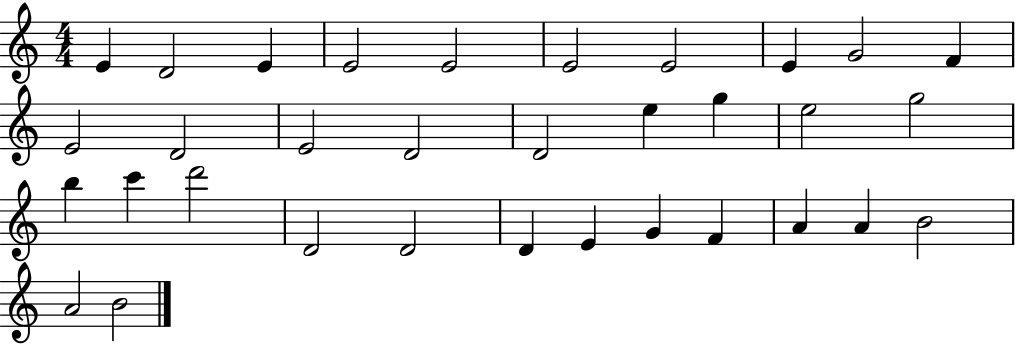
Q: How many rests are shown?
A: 0